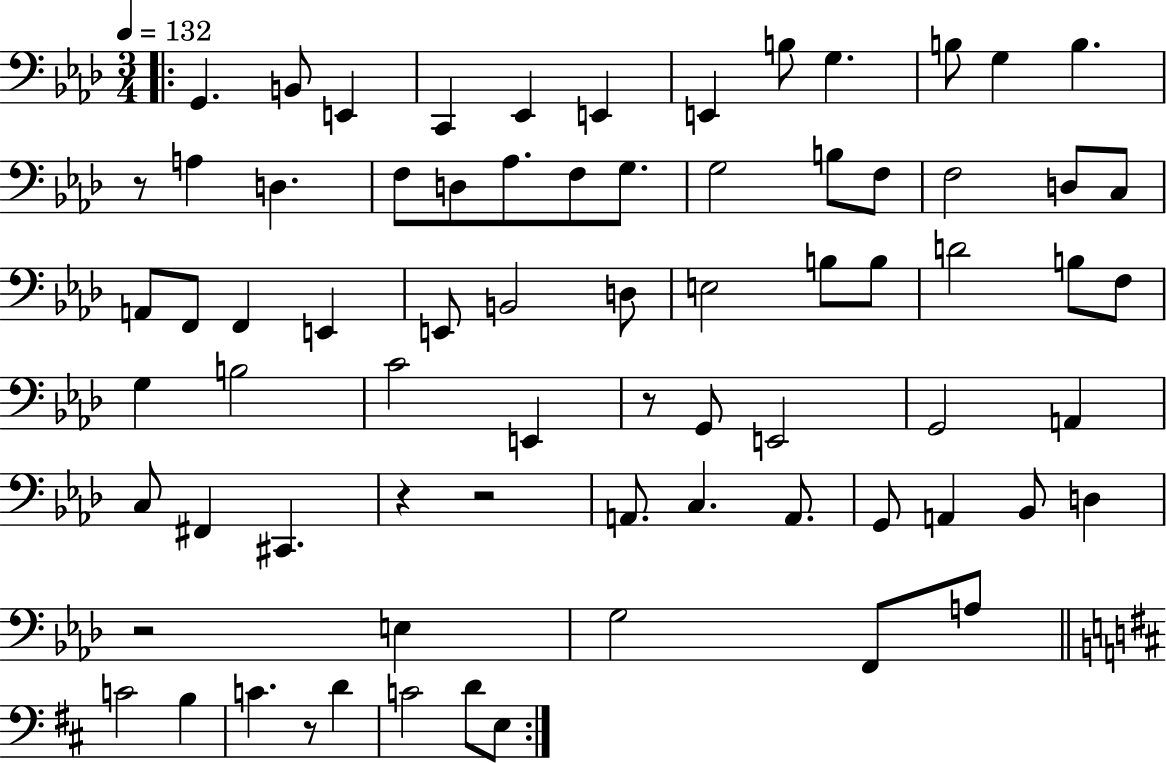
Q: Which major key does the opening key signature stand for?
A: Ab major